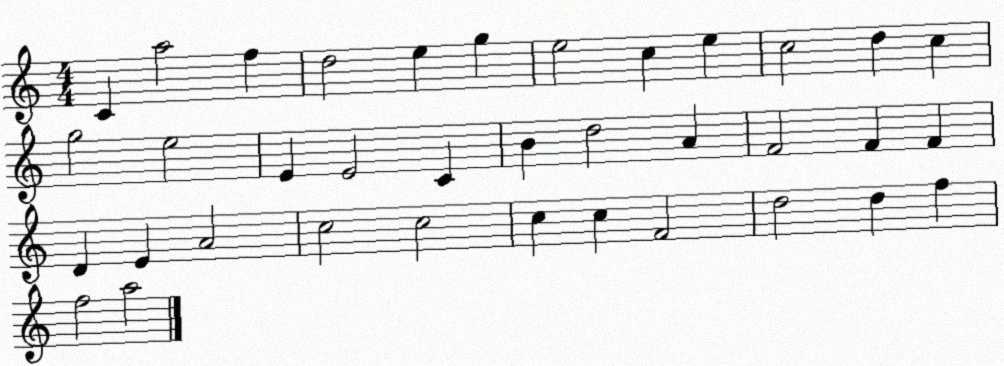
X:1
T:
M:4/4
L:1/8
K:C
C2 a4 f2 | d4 e2 g2 | e4 c2 e2 | c4 d2 c2 |
g4 e4 | E2 E4 C2 | B2 d4 A2 | F4 F2 F2 |
D2 E2 A4 | c4 c4 | c2 c2 F4 | d4 d2 f2 |
f4 a4 |]